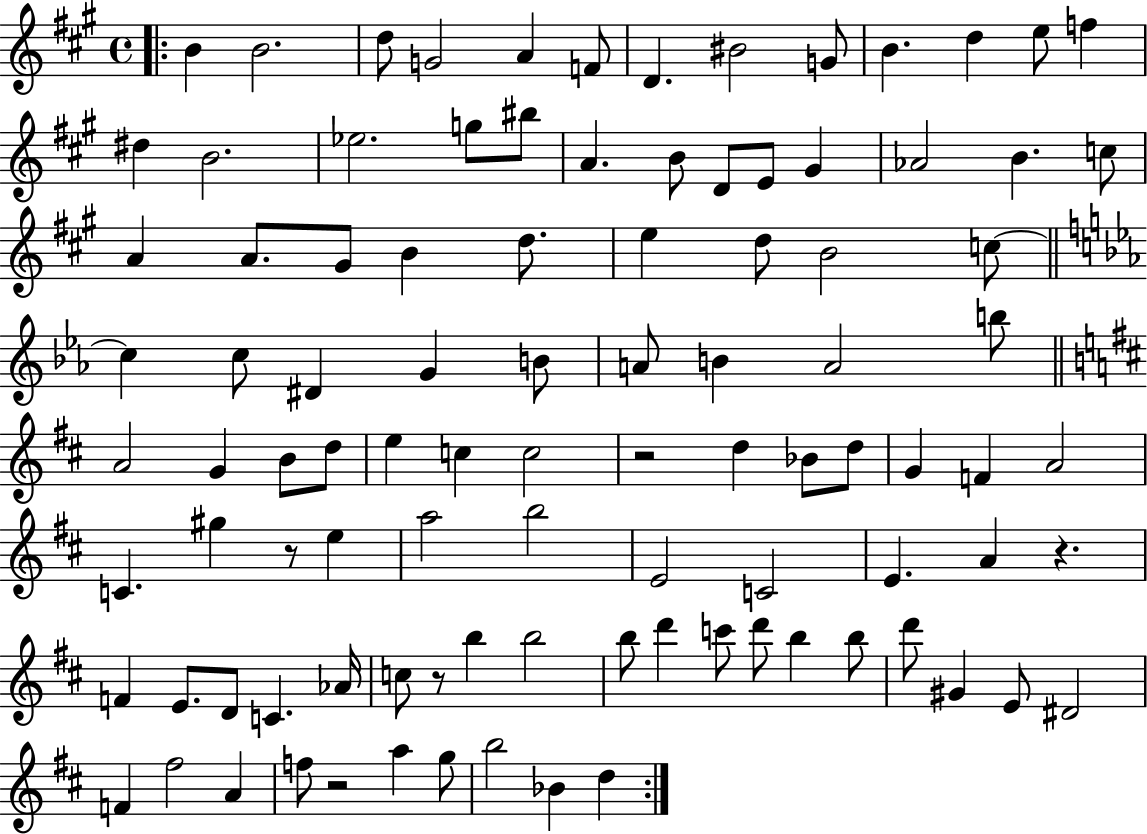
{
  \clef treble
  \time 4/4
  \defaultTimeSignature
  \key a \major
  \repeat volta 2 { \bar ".|:" b'4 b'2. | d''8 g'2 a'4 f'8 | d'4. bis'2 g'8 | b'4. d''4 e''8 f''4 | \break dis''4 b'2. | ees''2. g''8 bis''8 | a'4. b'8 d'8 e'8 gis'4 | aes'2 b'4. c''8 | \break a'4 a'8. gis'8 b'4 d''8. | e''4 d''8 b'2 c''8~ | \bar "||" \break \key ees \major c''4 c''8 dis'4 g'4 b'8 | a'8 b'4 a'2 b''8 | \bar "||" \break \key b \minor a'2 g'4 b'8 d''8 | e''4 c''4 c''2 | r2 d''4 bes'8 d''8 | g'4 f'4 a'2 | \break c'4. gis''4 r8 e''4 | a''2 b''2 | e'2 c'2 | e'4. a'4 r4. | \break f'4 e'8. d'8 c'4. aes'16 | c''8 r8 b''4 b''2 | b''8 d'''4 c'''8 d'''8 b''4 b''8 | d'''8 gis'4 e'8 dis'2 | \break f'4 fis''2 a'4 | f''8 r2 a''4 g''8 | b''2 bes'4 d''4 | }
}